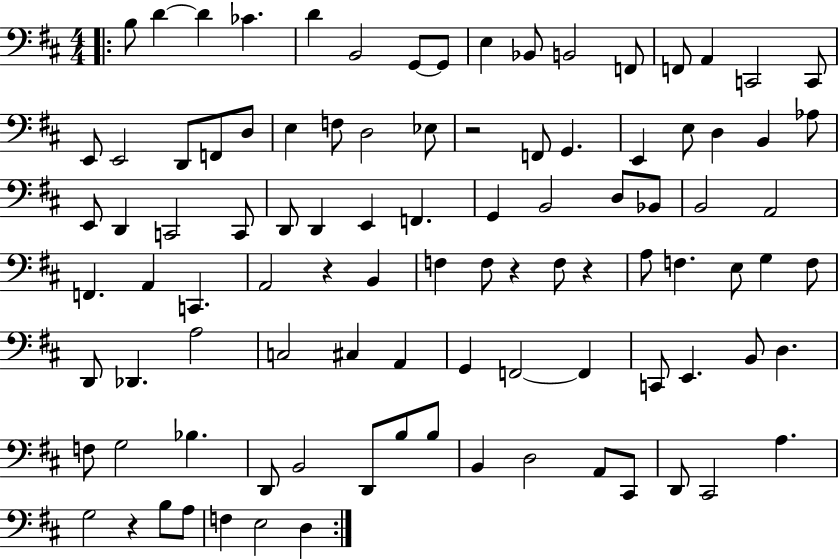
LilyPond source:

{
  \clef bass
  \numericTimeSignature
  \time 4/4
  \key d \major
  \repeat volta 2 { \bar ".|:" b8 d'4~ d'4 ces'4. | d'4 b,2 g,8~ g,8 | e4 bes,8 b,2 f,8 | f,8 a,4 c,2 c,8 | \break e,8 e,2 d,8 f,8 d8 | e4 f8 d2 ees8 | r2 f,8 g,4. | e,4 e8 d4 b,4 aes8 | \break e,8 d,4 c,2 c,8 | d,8 d,4 e,4 f,4. | g,4 b,2 d8 bes,8 | b,2 a,2 | \break f,4. a,4 c,4. | a,2 r4 b,4 | f4 f8 r4 f8 r4 | a8 f4. e8 g4 f8 | \break d,8 des,4. a2 | c2 cis4 a,4 | g,4 f,2~ f,4 | c,8 e,4. b,8 d4. | \break f8 g2 bes4. | d,8 b,2 d,8 b8 b8 | b,4 d2 a,8 cis,8 | d,8 cis,2 a4. | \break g2 r4 b8 a8 | f4 e2 d4 | }
}